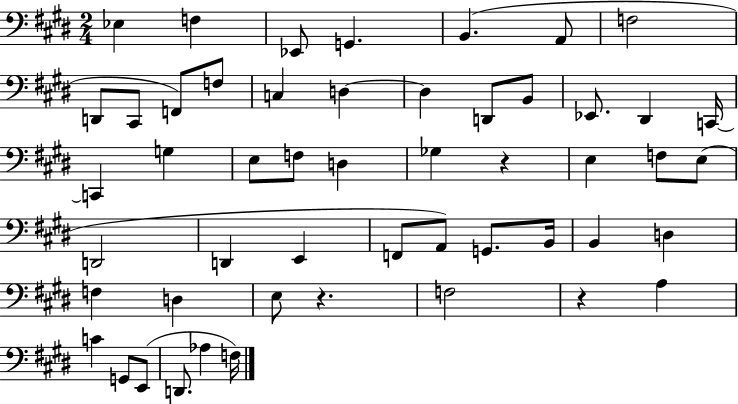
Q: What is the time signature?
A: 2/4